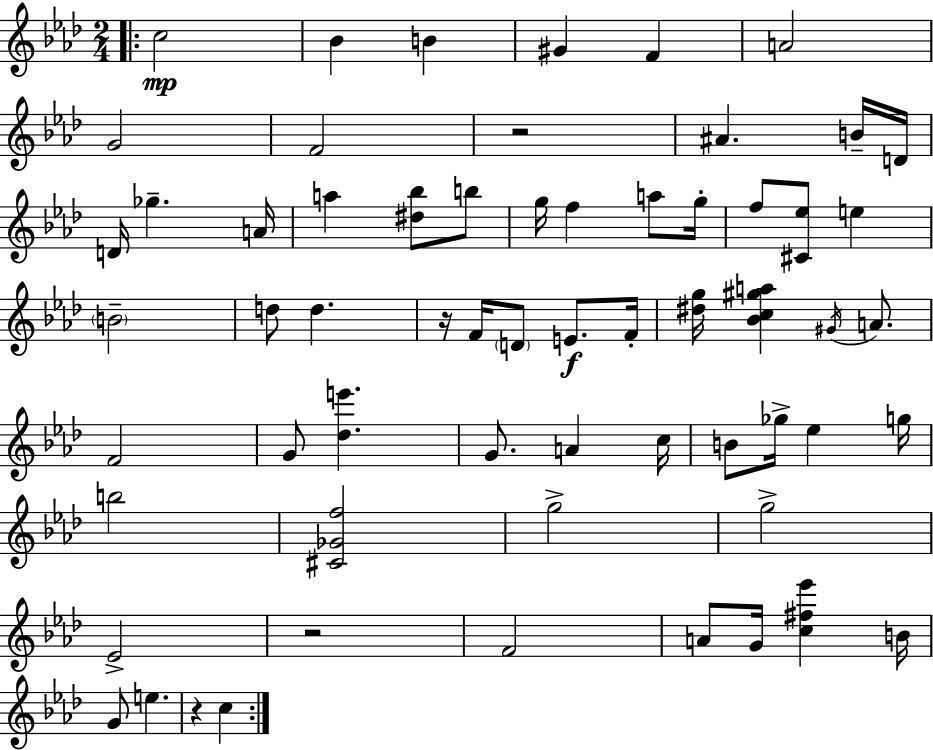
{
  \clef treble
  \numericTimeSignature
  \time 2/4
  \key aes \major
  \repeat volta 2 { \bar ".|:" c''2\mp | bes'4 b'4 | gis'4 f'4 | a'2 | \break g'2 | f'2 | r2 | ais'4. b'16-- d'16 | \break d'16 ges''4.-- a'16 | a''4 <dis'' bes''>8 b''8 | g''16 f''4 a''8 g''16-. | f''8 <cis' ees''>8 e''4 | \break \parenthesize b'2-- | d''8 d''4. | r16 f'16 \parenthesize d'8 e'8.\f f'16-. | <dis'' g''>16 <bes' c'' gis'' a''>4 \acciaccatura { gis'16 } a'8. | \break f'2 | g'8 <des'' e'''>4. | g'8. a'4 c''16 | b'8 ges''16-> ees''4 g''16 | \break b''2 | <cis' ges' f''>2 | g''2-> | g''2-> | \break ees'2-> | r2 | f'2 | a'8 g'16 <c'' fis'' ees'''>4 b'16 | \break g'8 e''4. | r4 c''4 | }
}